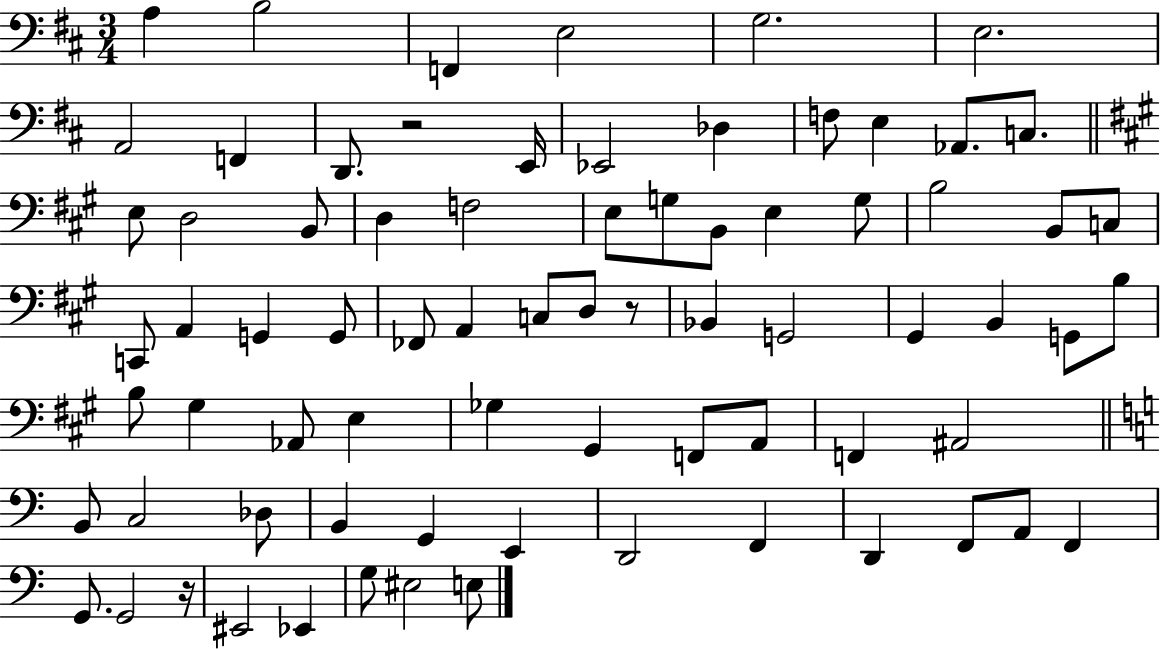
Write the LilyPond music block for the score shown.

{
  \clef bass
  \numericTimeSignature
  \time 3/4
  \key d \major
  a4 b2 | f,4 e2 | g2. | e2. | \break a,2 f,4 | d,8. r2 e,16 | ees,2 des4 | f8 e4 aes,8. c8. | \break \bar "||" \break \key a \major e8 d2 b,8 | d4 f2 | e8 g8 b,8 e4 g8 | b2 b,8 c8 | \break c,8 a,4 g,4 g,8 | fes,8 a,4 c8 d8 r8 | bes,4 g,2 | gis,4 b,4 g,8 b8 | \break b8 gis4 aes,8 e4 | ges4 gis,4 f,8 a,8 | f,4 ais,2 | \bar "||" \break \key c \major b,8 c2 des8 | b,4 g,4 e,4 | d,2 f,4 | d,4 f,8 a,8 f,4 | \break g,8. g,2 r16 | eis,2 ees,4 | g8 eis2 e8 | \bar "|."
}